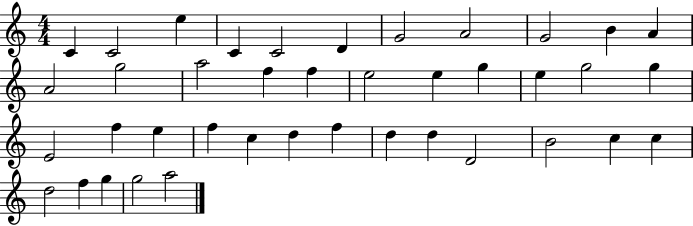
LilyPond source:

{
  \clef treble
  \numericTimeSignature
  \time 4/4
  \key c \major
  c'4 c'2 e''4 | c'4 c'2 d'4 | g'2 a'2 | g'2 b'4 a'4 | \break a'2 g''2 | a''2 f''4 f''4 | e''2 e''4 g''4 | e''4 g''2 g''4 | \break e'2 f''4 e''4 | f''4 c''4 d''4 f''4 | d''4 d''4 d'2 | b'2 c''4 c''4 | \break d''2 f''4 g''4 | g''2 a''2 | \bar "|."
}